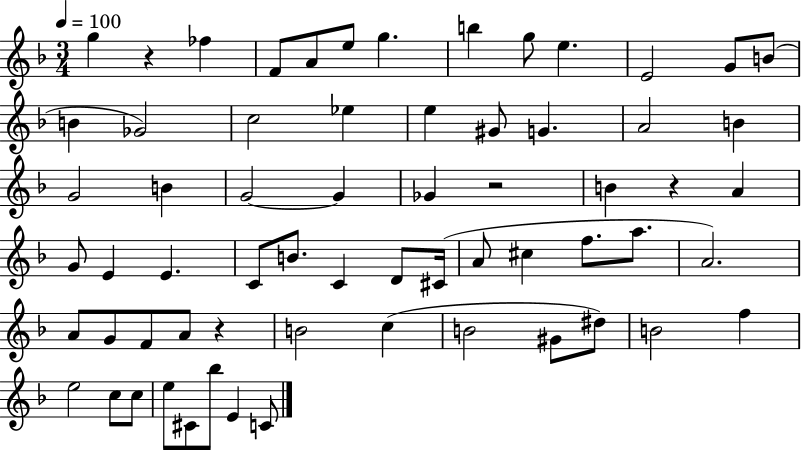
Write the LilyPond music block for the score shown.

{
  \clef treble
  \numericTimeSignature
  \time 3/4
  \key f \major
  \tempo 4 = 100
  g''4 r4 fes''4 | f'8 a'8 e''8 g''4. | b''4 g''8 e''4. | e'2 g'8 b'8( | \break b'4 ges'2) | c''2 ees''4 | e''4 gis'8 g'4. | a'2 b'4 | \break g'2 b'4 | g'2~ g'4 | ges'4 r2 | b'4 r4 a'4 | \break g'8 e'4 e'4. | c'8 b'8. c'4 d'8 cis'16( | a'8 cis''4 f''8. a''8. | a'2.) | \break a'8 g'8 f'8 a'8 r4 | b'2 c''4( | b'2 gis'8 dis''8) | b'2 f''4 | \break e''2 c''8 c''8 | e''8 cis'8 bes''8 e'4 c'8 | \bar "|."
}